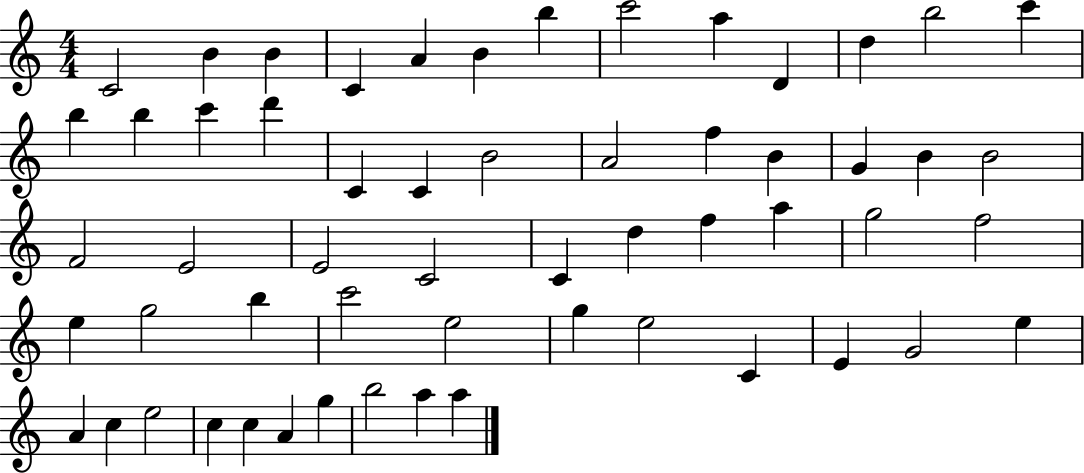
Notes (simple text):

C4/h B4/q B4/q C4/q A4/q B4/q B5/q C6/h A5/q D4/q D5/q B5/h C6/q B5/q B5/q C6/q D6/q C4/q C4/q B4/h A4/h F5/q B4/q G4/q B4/q B4/h F4/h E4/h E4/h C4/h C4/q D5/q F5/q A5/q G5/h F5/h E5/q G5/h B5/q C6/h E5/h G5/q E5/h C4/q E4/q G4/h E5/q A4/q C5/q E5/h C5/q C5/q A4/q G5/q B5/h A5/q A5/q